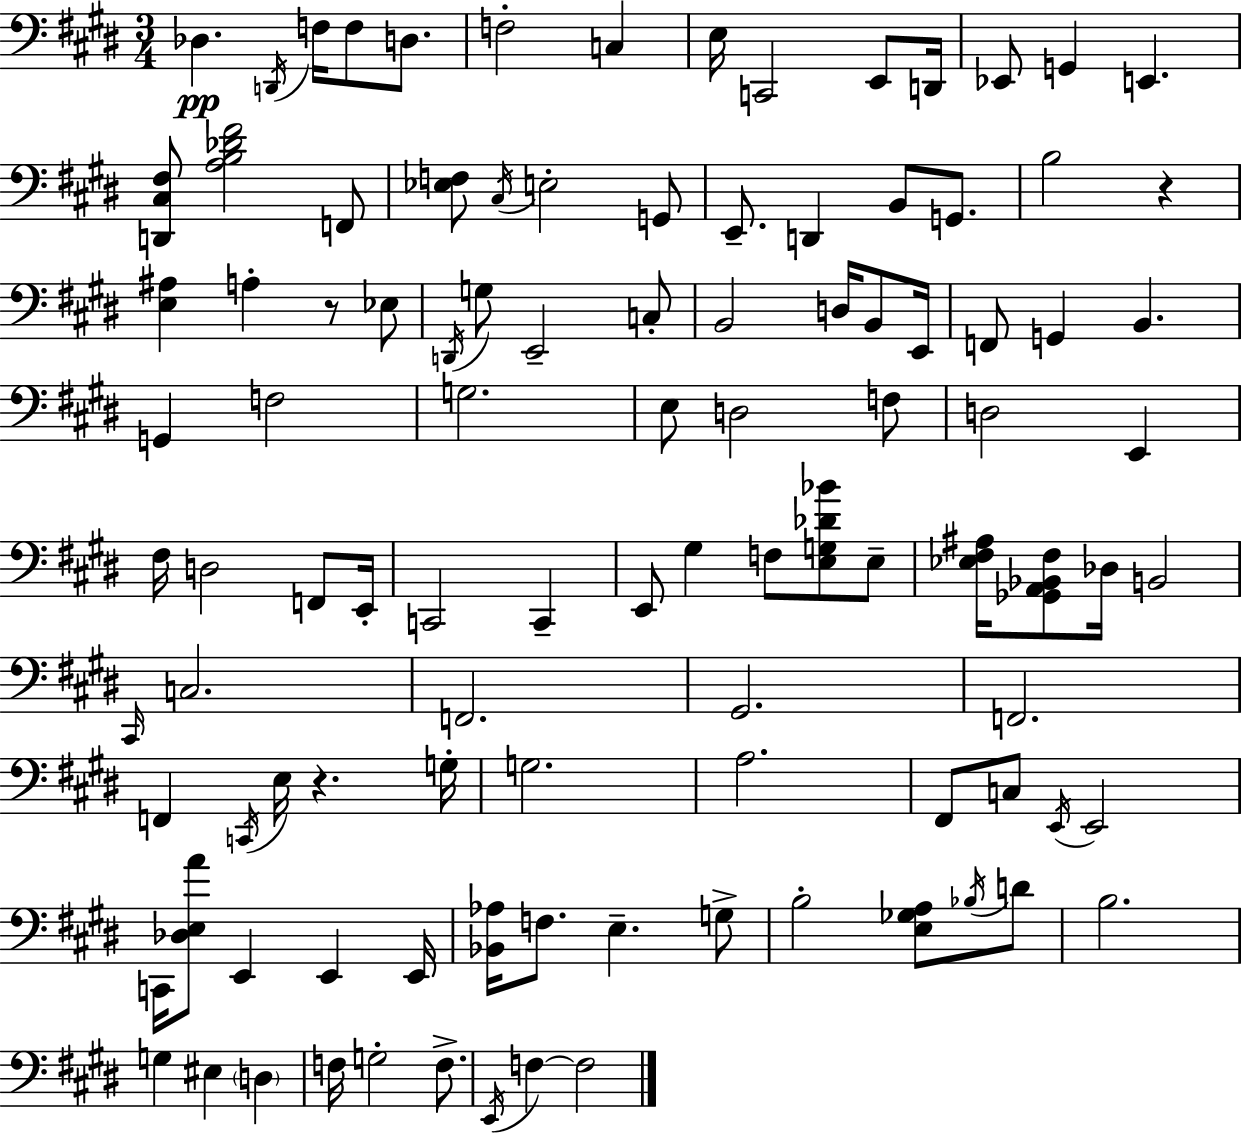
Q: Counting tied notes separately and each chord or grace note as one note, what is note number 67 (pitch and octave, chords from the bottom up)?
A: G#2